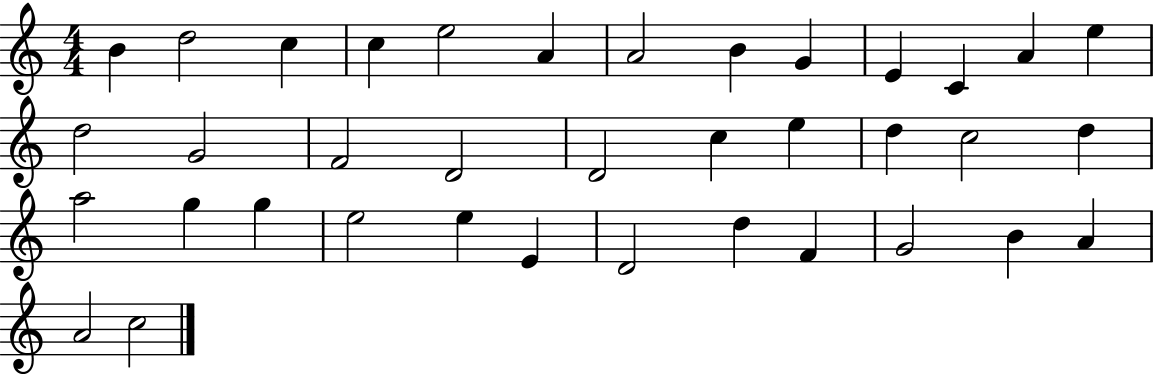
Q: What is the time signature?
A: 4/4